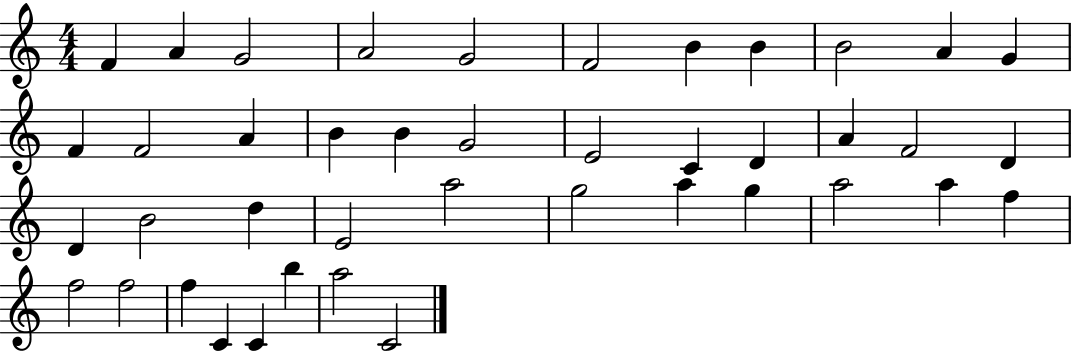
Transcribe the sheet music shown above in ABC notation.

X:1
T:
M:4/4
L:1/8
K:C
F2 A2 G4 | A4 G4 | F4 B2 B2 | B4 A2 G2 |
F2 F4 A2 | B2 B2 G4 | E4 C2 D2 | A2 F4 D2 |
D2 B4 d2 | E4 a4 | g4 a2 g2 | a4 a2 f2 |
f4 f4 | f2 C2 C2 b2 | a4 C4 |]